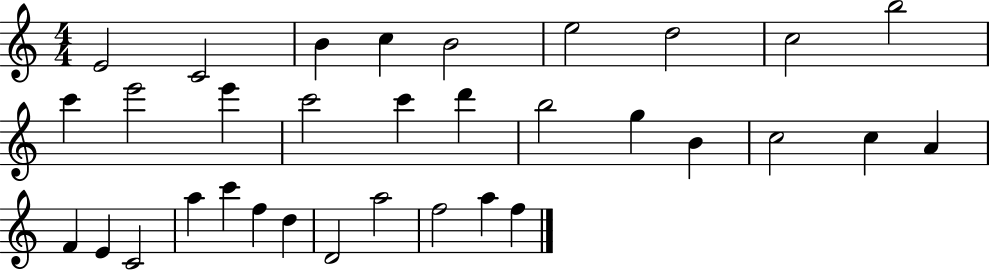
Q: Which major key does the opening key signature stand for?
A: C major